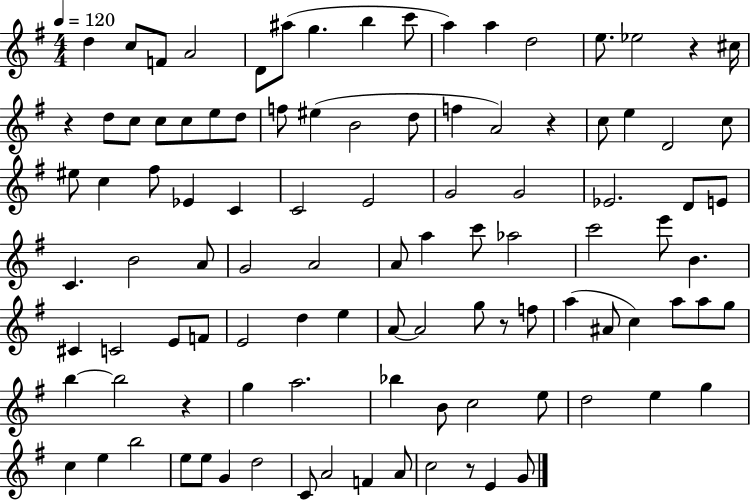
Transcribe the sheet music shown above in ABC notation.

X:1
T:
M:4/4
L:1/8
Q:1/4=120
K:G
d2 c =F A4 | D (^a g3 b2 c' | a2) a2 d4 | e3/2 _e4 z2 ^c/2 |
z2 d c c c e d | =f (^e2 B4 d | =f2 A4) z2 | c e2 D4 c |
^e c2 f _E2 C2 | C4 E4 | G4 G4 | _E6 D =E |
C3 B4 A | G4 A4 | A a2 c' _a4 | c'4 e' B3 |
^C2 =C4 E =F | E4 d2 e2 | A- A4 g z =f | (a2 ^A c2) =a =a g |
b2- b4 z2 | g2 a6 | _b2 =B c4 e | d4 e2 g2 |
c2 e2 b4 | e e G2 d4 | C A4 =F2 A | c4 z E2 G |]